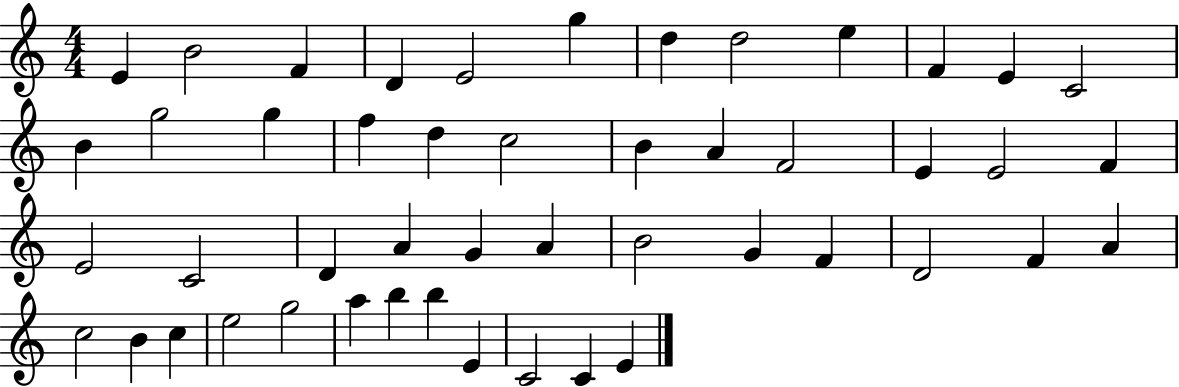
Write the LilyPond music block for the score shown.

{
  \clef treble
  \numericTimeSignature
  \time 4/4
  \key c \major
  e'4 b'2 f'4 | d'4 e'2 g''4 | d''4 d''2 e''4 | f'4 e'4 c'2 | \break b'4 g''2 g''4 | f''4 d''4 c''2 | b'4 a'4 f'2 | e'4 e'2 f'4 | \break e'2 c'2 | d'4 a'4 g'4 a'4 | b'2 g'4 f'4 | d'2 f'4 a'4 | \break c''2 b'4 c''4 | e''2 g''2 | a''4 b''4 b''4 e'4 | c'2 c'4 e'4 | \break \bar "|."
}